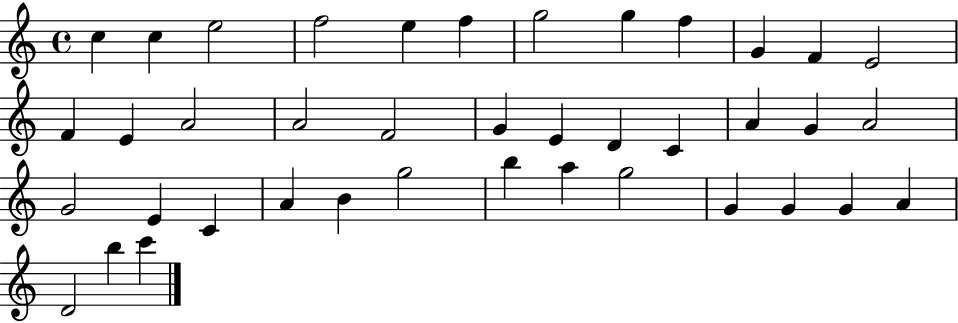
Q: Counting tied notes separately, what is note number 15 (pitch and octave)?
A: A4